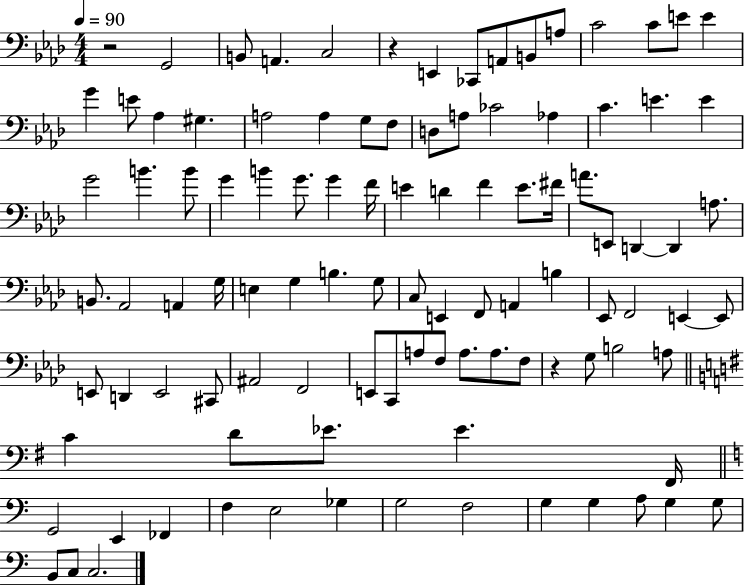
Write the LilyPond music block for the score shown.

{
  \clef bass
  \numericTimeSignature
  \time 4/4
  \key aes \major
  \tempo 4 = 90
  r2 g,2 | b,8 a,4. c2 | r4 e,4 ces,8 a,8 b,8 a8 | c'2 c'8 e'8 e'4 | \break g'4 e'8 aes4 gis4. | a2 a4 g8 f8 | d8 a8 ces'2 aes4 | c'4. e'4. e'4 | \break g'2 b'4. b'8 | g'4 b'4 g'8. g'4 f'16 | e'4 d'4 f'4 e'8. fis'16 | a'8. e,8 d,4~ d,4 a8. | \break b,8. aes,2 a,4 g16 | e4 g4 b4. g8 | c8 e,4 f,8 a,4 b4 | ees,8 f,2 e,4~ e,8 | \break e,8 d,4 e,2 cis,8 | ais,2 f,2 | e,8 c,8 a8 f8 a8. a8. f8 | r4 g8 b2 a8 | \break \bar "||" \break \key e \minor c'4 d'8 ees'8. ees'4. fis,16 | \bar "||" \break \key c \major g,2 e,4 fes,4 | f4 e2 ges4 | g2 f2 | g4 g4 a8 g4 g8 | \break b,8 c8 c2. | \bar "|."
}